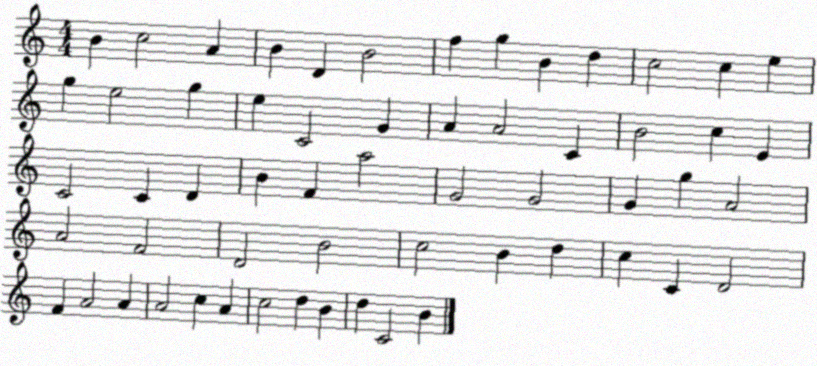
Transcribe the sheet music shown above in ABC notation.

X:1
T:
M:4/4
L:1/8
K:C
B2 c4 A2 | B2 D2 B4 | f2 g2 B2 d2 | c4 c2 e2 |
g2 e4 g2 | e2 C4 G2 | A2 A4 C2 | B4 c2 E2 |
C4 C2 D2 | B2 F2 a4 | G4 G4 | G2 g2 A4 |
A4 F4 | D4 B4 | c4 B2 d2 | c2 C2 D4 |
F2 A4 A2 | A4 c2 A2 | c4 d2 B2 | d2 C4 B2 |]